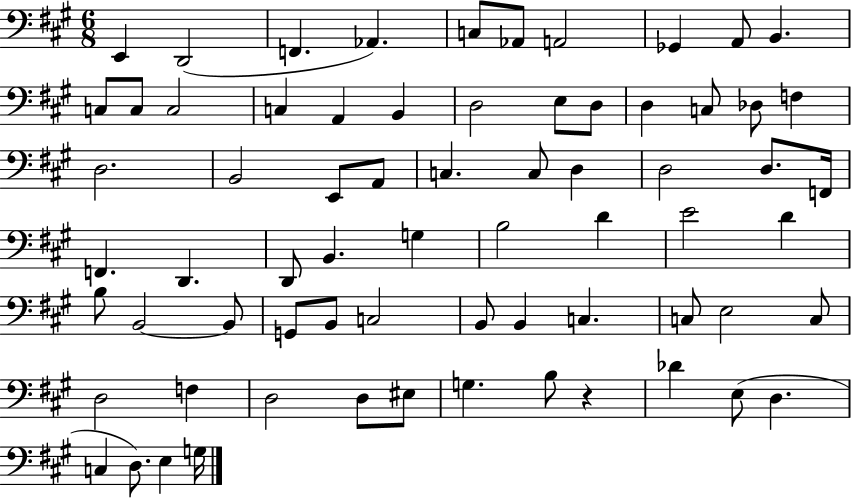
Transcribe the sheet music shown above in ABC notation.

X:1
T:
M:6/8
L:1/8
K:A clef=bass
E,,2 (D,,4 | =F,,3 _A,,3) | =C, _A,, =A,,4 | _G,,2 A,, B,,3 |
=C, =C, =C,4 | =C,2 A,,2 B,,2 | D,4 E, D, | D,2 =C, _D, =F,2 |
D,6 | B,,4 E,, A,, | =C,3 =C, D,2 | D,4 D,3/2 =F,,/2 |
=F,,3 D,,3 | D,, B,,3 =G,2 | B,4 D2 | E4 D2 |
B, B,,4- B,, | =G,, B,, =C,4 | B,, B,,2 =C,3 | =C, E,4 =C, |
D,4 =F,2 | D,4 D, ^E, | =G,3 B, z2 | _D2 (E, =D,3 |
=C,2 D,3/2) E,2 =G,/2 |]